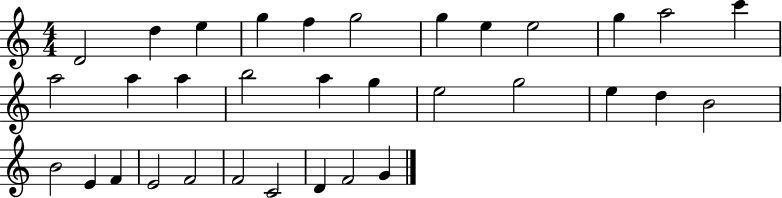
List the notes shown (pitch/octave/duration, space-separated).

D4/h D5/q E5/q G5/q F5/q G5/h G5/q E5/q E5/h G5/q A5/h C6/q A5/h A5/q A5/q B5/h A5/q G5/q E5/h G5/h E5/q D5/q B4/h B4/h E4/q F4/q E4/h F4/h F4/h C4/h D4/q F4/h G4/q